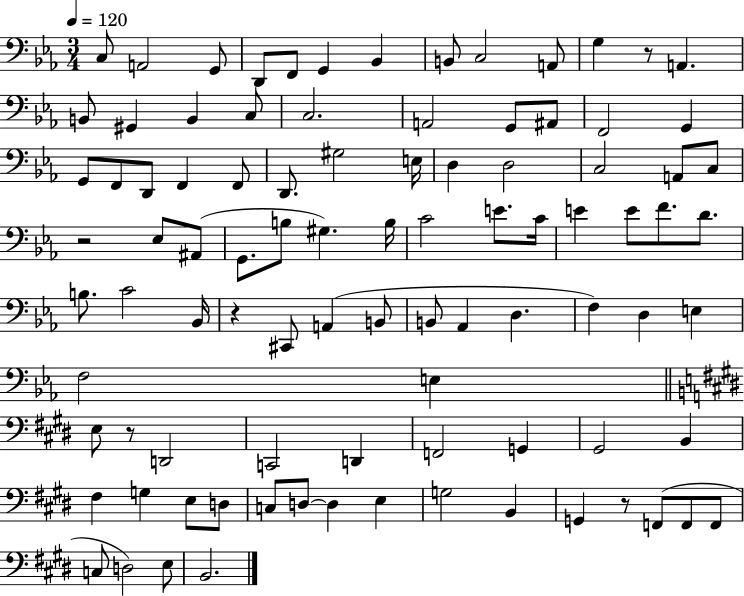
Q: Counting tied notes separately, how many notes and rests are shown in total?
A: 93